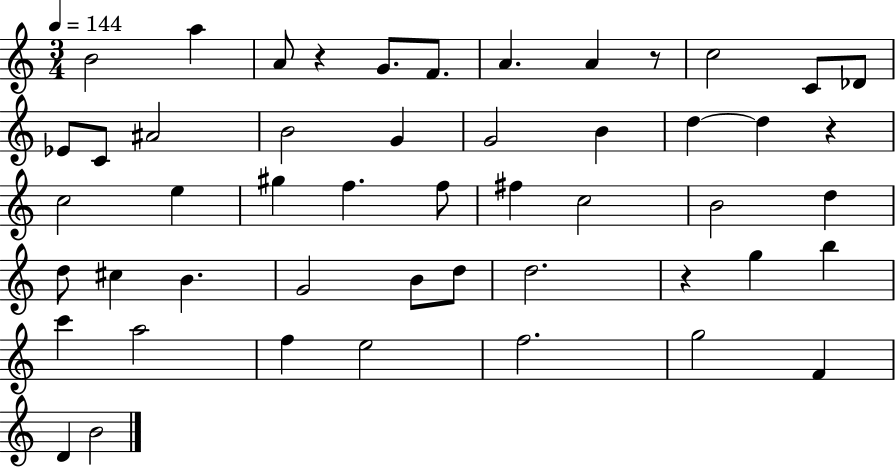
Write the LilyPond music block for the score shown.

{
  \clef treble
  \numericTimeSignature
  \time 3/4
  \key c \major
  \tempo 4 = 144
  b'2 a''4 | a'8 r4 g'8. f'8. | a'4. a'4 r8 | c''2 c'8 des'8 | \break ees'8 c'8 ais'2 | b'2 g'4 | g'2 b'4 | d''4~ d''4 r4 | \break c''2 e''4 | gis''4 f''4. f''8 | fis''4 c''2 | b'2 d''4 | \break d''8 cis''4 b'4. | g'2 b'8 d''8 | d''2. | r4 g''4 b''4 | \break c'''4 a''2 | f''4 e''2 | f''2. | g''2 f'4 | \break d'4 b'2 | \bar "|."
}